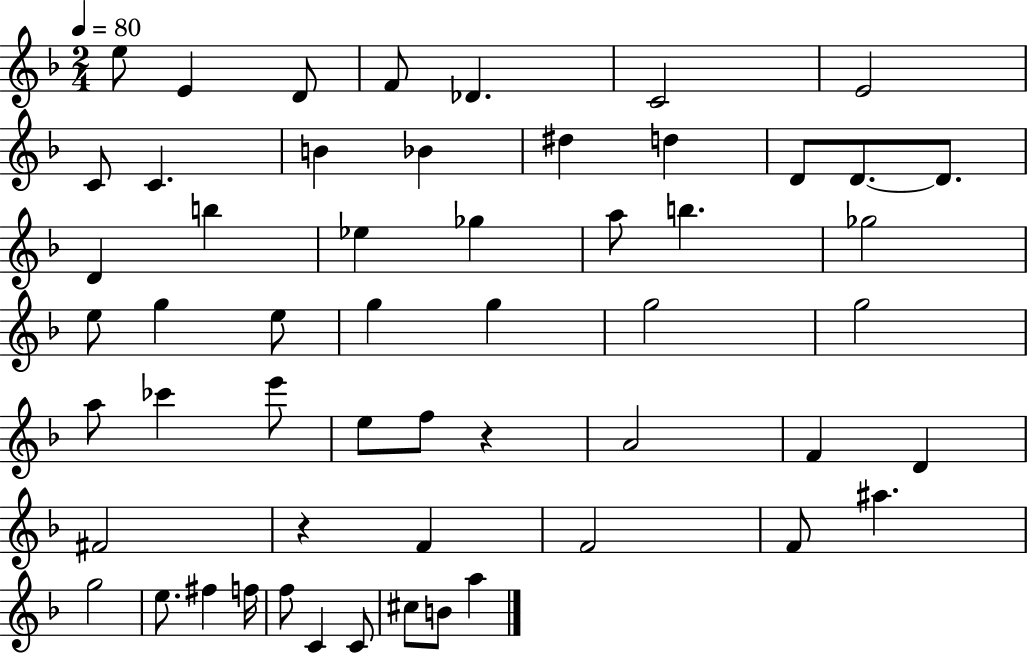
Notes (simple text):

E5/e E4/q D4/e F4/e Db4/q. C4/h E4/h C4/e C4/q. B4/q Bb4/q D#5/q D5/q D4/e D4/e. D4/e. D4/q B5/q Eb5/q Gb5/q A5/e B5/q. Gb5/h E5/e G5/q E5/e G5/q G5/q G5/h G5/h A5/e Cb6/q E6/e E5/e F5/e R/q A4/h F4/q D4/q F#4/h R/q F4/q F4/h F4/e A#5/q. G5/h E5/e. F#5/q F5/s F5/e C4/q C4/e C#5/e B4/e A5/q